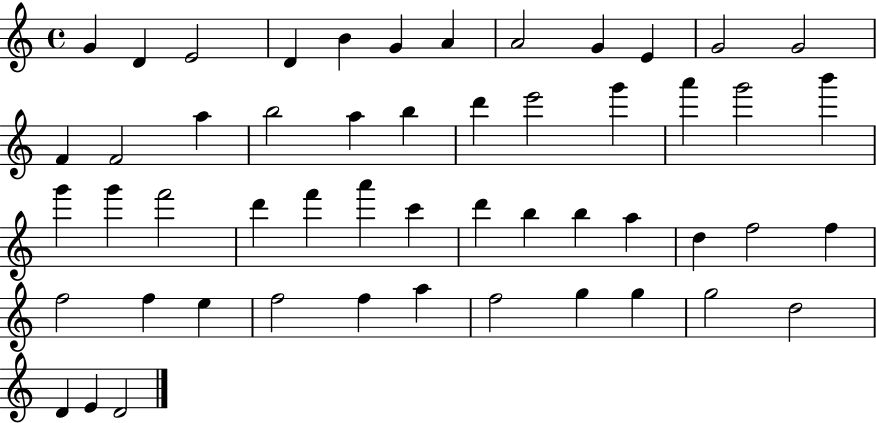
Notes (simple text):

G4/q D4/q E4/h D4/q B4/q G4/q A4/q A4/h G4/q E4/q G4/h G4/h F4/q F4/h A5/q B5/h A5/q B5/q D6/q E6/h G6/q A6/q G6/h B6/q G6/q G6/q F6/h D6/q F6/q A6/q C6/q D6/q B5/q B5/q A5/q D5/q F5/h F5/q F5/h F5/q E5/q F5/h F5/q A5/q F5/h G5/q G5/q G5/h D5/h D4/q E4/q D4/h